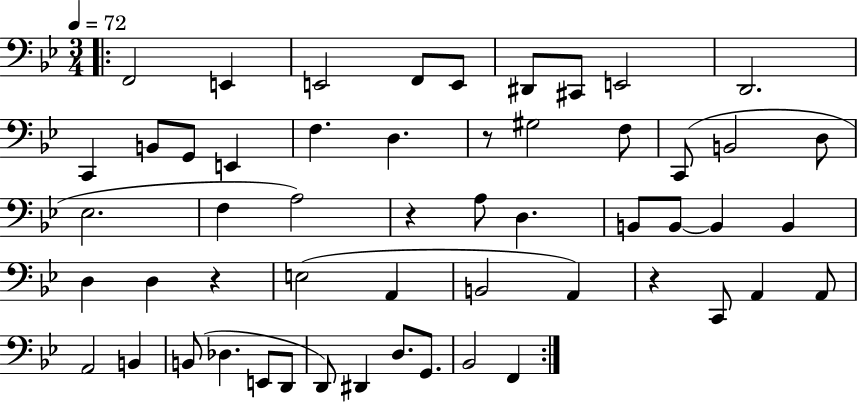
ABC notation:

X:1
T:
M:3/4
L:1/8
Q:1/4=72
K:Bb clef=bass
|: F,,4 =E,,2 | =E,,4 F,, =E,, | ^D,, ^C,, =E,,4 | D,,6 |
C,,2 =B,, G,, =E,,2 | F,3 D,3 | z ^G,4 F, | (C,, =B,,4 D, |
E,6 | F,2 A,4) | z2 A, D,3 | =B,, =B,,- =B,,2 =B,,2 |
D,2 D,2 z2 | (=E,4 A,,2 | =B,,4 A,,2) | z2 C,, A,,2 A,, |
A,,4 =B,,2 | (=B,, _D,3 =E,, =D,, | D,,) ^D,,2 =D,3/2 G,,3/2 | B,,4 F,,2 :|